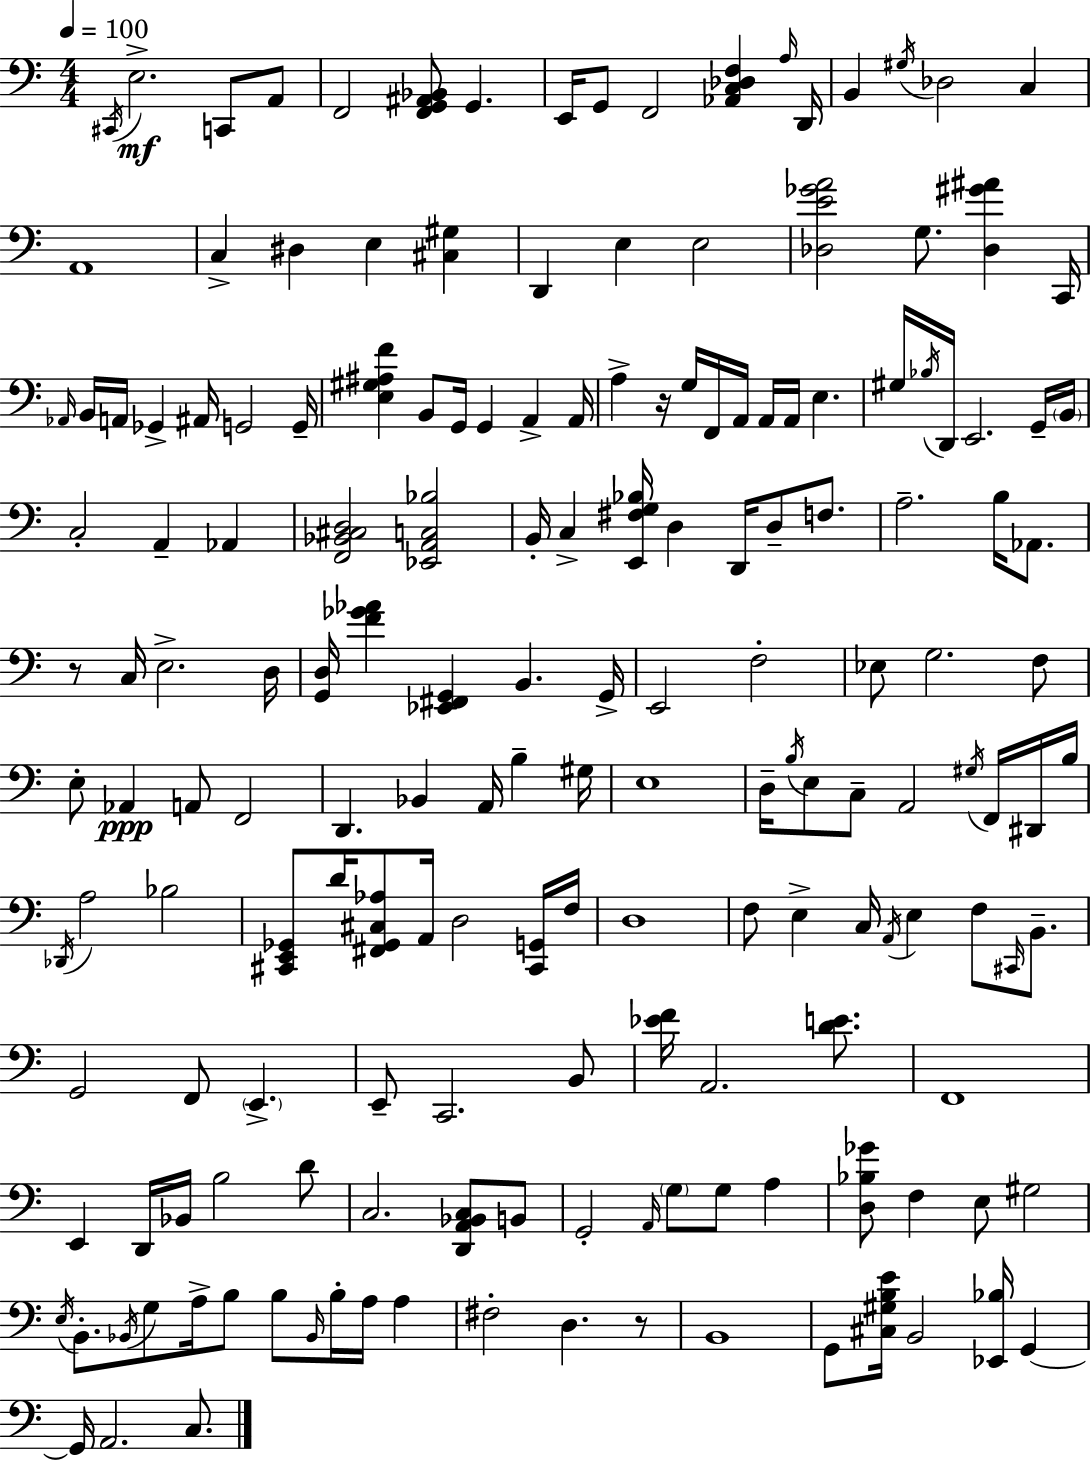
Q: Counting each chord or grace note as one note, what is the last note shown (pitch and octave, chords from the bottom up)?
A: C3